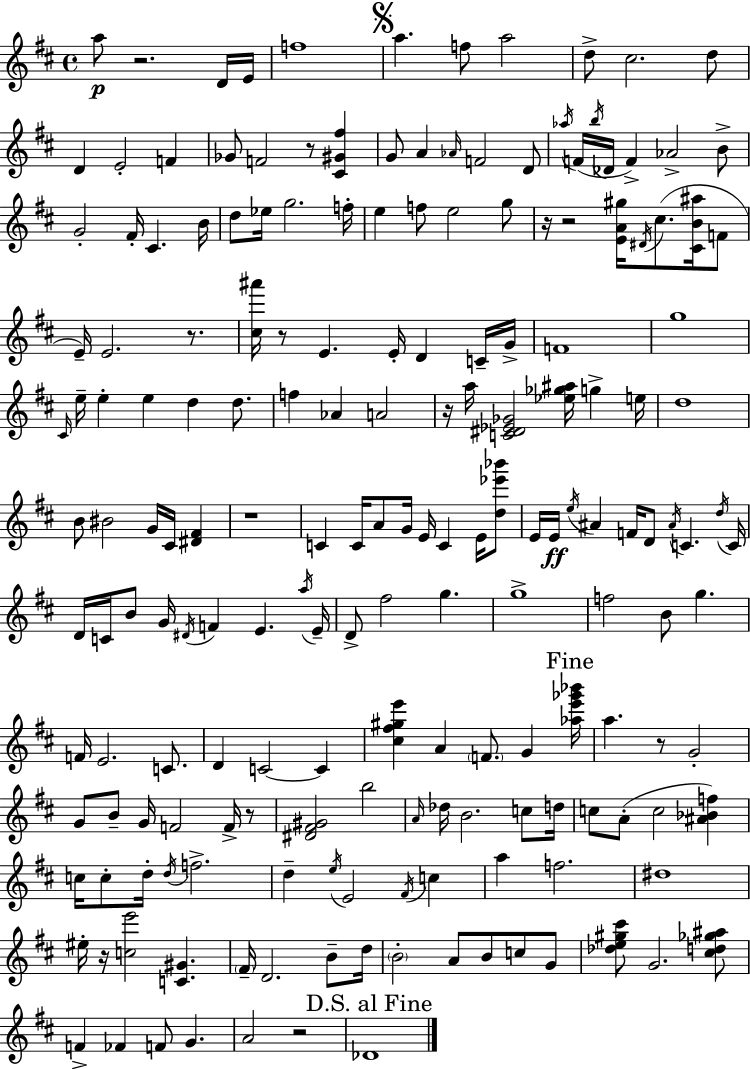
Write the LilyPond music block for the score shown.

{
  \clef treble
  \time 4/4
  \defaultTimeSignature
  \key d \major
  a''8\p r2. d'16 e'16 | f''1 | \mark \markup { \musicglyph "scripts.segno" } a''4. f''8 a''2 | d''8-> cis''2. d''8 | \break d'4 e'2-. f'4 | ges'8 f'2 r8 <cis' gis' fis''>4 | g'8 a'4 \grace { aes'16 } f'2 d'8 | \acciaccatura { aes''16 } f'16( \acciaccatura { b''16 } des'16 f'4->) aes'2-> b'8-> | \break g'2-. fis'16-. cis'4. b'16 | d''8 ees''16 g''2. f''16-. | e''4 f''8 e''2 g''8 | r16 r2 <e' a' gis''>16 \acciaccatura { dis'16 } cis''8.( <cis' b' ais''>16 f'8 | \break e'16--) e'2. r8. | <cis'' ais'''>16 r8 e'4. e'16-. d'4 c'16-- g'16-> | f'1 | g''1 | \break \grace { cis'16 } e''16-- e''4-. e''4 d''4 d''8. | f''4 aes'4 a'2 | r16 a''16 <c' dis' ees' ges'>2 <ees'' ges'' ais''>16 g''4-> e''16 | d''1 | \break b'8 bis'2 g'16 cis'16 <dis' fis'>4 | r1 | c'4 c'16 a'8 g'16 e'16 c'4 e'16 <d'' ees''' bes'''>8 | e'16 e'16\ff \acciaccatura { e''16 } ais'4 f'16 d'8 \acciaccatura { ais'16 } c'4. \acciaccatura { d''16 } c'16 | \break d'16 c'16 b'8 g'16 \acciaccatura { dis'16 } f'4 e'4. \acciaccatura { a''16 } e'16-- | d'8-> fis''2 g''4. | g''1-> | f''2 b'8 g''4. | \break f'16 e'2. c'8. | d'4 c'2~ c'4 | <cis'' fis'' gis'' e'''>4 a'4 \parenthesize f'8. g'4 <aes'' e''' ges''' bes'''>16 | \once \override Score.RehearsalMark.break-visibility = #begin-of-line-invisible \once \override Score.RehearsalMark.self-alignment-X = #RIGHT \mark "Fine" a''4. r8 g'2-. | \break g'8 b'8-- g'16 f'2 f'16-> r8 | <dis' fis' gis'>2 b''2 | \grace { a'16 } des''16 b'2. c''8 d''16 | c''8 a'8-.( c''2 <ais' bes' f''>4) | \break c''16 c''8-. d''16-. \acciaccatura { d''16 } f''2.-> | d''4-- \acciaccatura { e''16 } e'2 \acciaccatura { fis'16 } c''4 | a''4 f''2. | dis''1 | \break eis''16-. r16 <c'' e'''>2 <c' gis'>4. | \parenthesize fis'16-- d'2. b'8-- d''16 | \parenthesize b'2-. a'8 b'8 c''8 g'8 | <des'' e'' gis'' cis'''>8 g'2. <cis'' d'' ges'' ais''>8 | \break f'4-> fes'4 f'8 g'4. | a'2 r2 | des'1 | \once \override Score.RehearsalMark.break-visibility = #begin-of-line-invisible \once \override Score.RehearsalMark.self-alignment-X = #RIGHT \mark "D.S. al Fine" \bar "|."
}